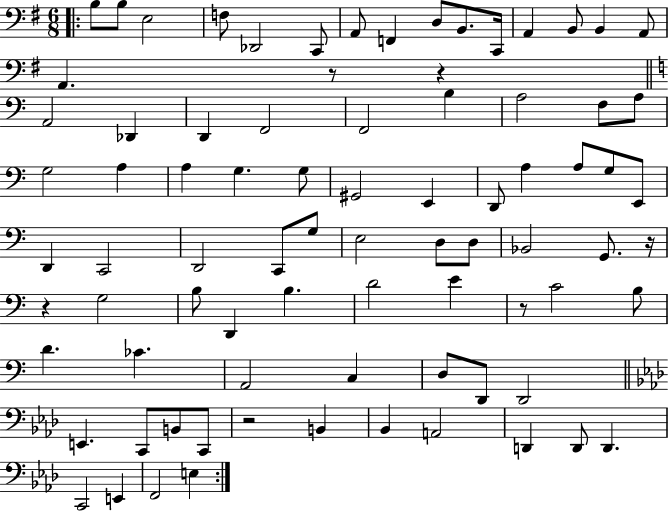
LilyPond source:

{
  \clef bass
  \numericTimeSignature
  \time 6/8
  \key g \major
  \repeat volta 2 { \bar ".|:" b8 b8 e2 | f8 des,2 c,8 | a,8 f,4 d8 b,8. c,16 | a,4 b,8 b,4 a,8 | \break a,4. r8 r4 | \bar "||" \break \key a \minor a,2 des,4 | d,4 f,2 | f,2 b4 | a2 f8 a8 | \break g2 a4 | a4 g4. g8 | gis,2 e,4 | d,8 a4 a8 g8 e,8 | \break d,4 c,2 | d,2 c,8 g8 | e2 d8 d8 | bes,2 g,8. r16 | \break r4 g2 | b8 d,4 b4. | d'2 e'4 | r8 c'2 b8 | \break d'4. ces'4. | a,2 c4 | d8 d,8 d,2 | \bar "||" \break \key f \minor e,4. c,8 b,8 c,8 | r2 b,4 | bes,4 a,2 | d,4 d,8 d,4. | \break c,2 e,4 | f,2 e4 | }
}